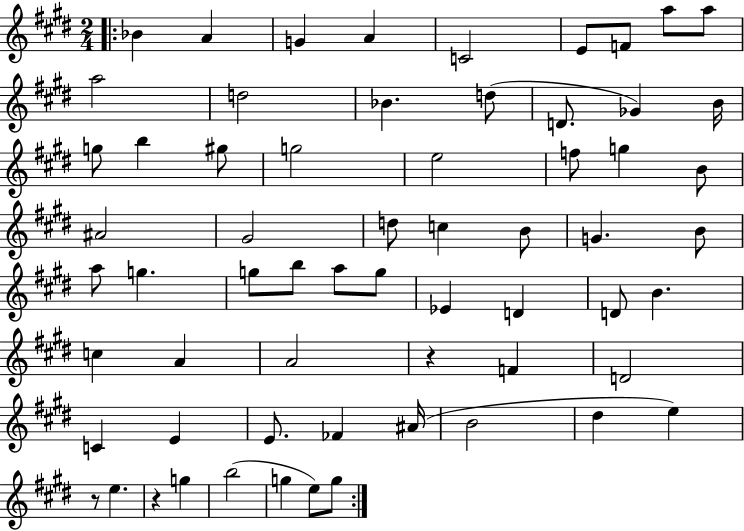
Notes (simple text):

Bb4/q A4/q G4/q A4/q C4/h E4/e F4/e A5/e A5/e A5/h D5/h Bb4/q. D5/e D4/e. Gb4/q B4/s G5/e B5/q G#5/e G5/h E5/h F5/e G5/q B4/e A#4/h G#4/h D5/e C5/q B4/e G4/q. B4/e A5/e G5/q. G5/e B5/e A5/e G5/e Eb4/q D4/q D4/e B4/q. C5/q A4/q A4/h R/q F4/q D4/h C4/q E4/q E4/e. Fb4/q A#4/s B4/h D#5/q E5/q R/e E5/q. R/q G5/q B5/h G5/q E5/e G5/e